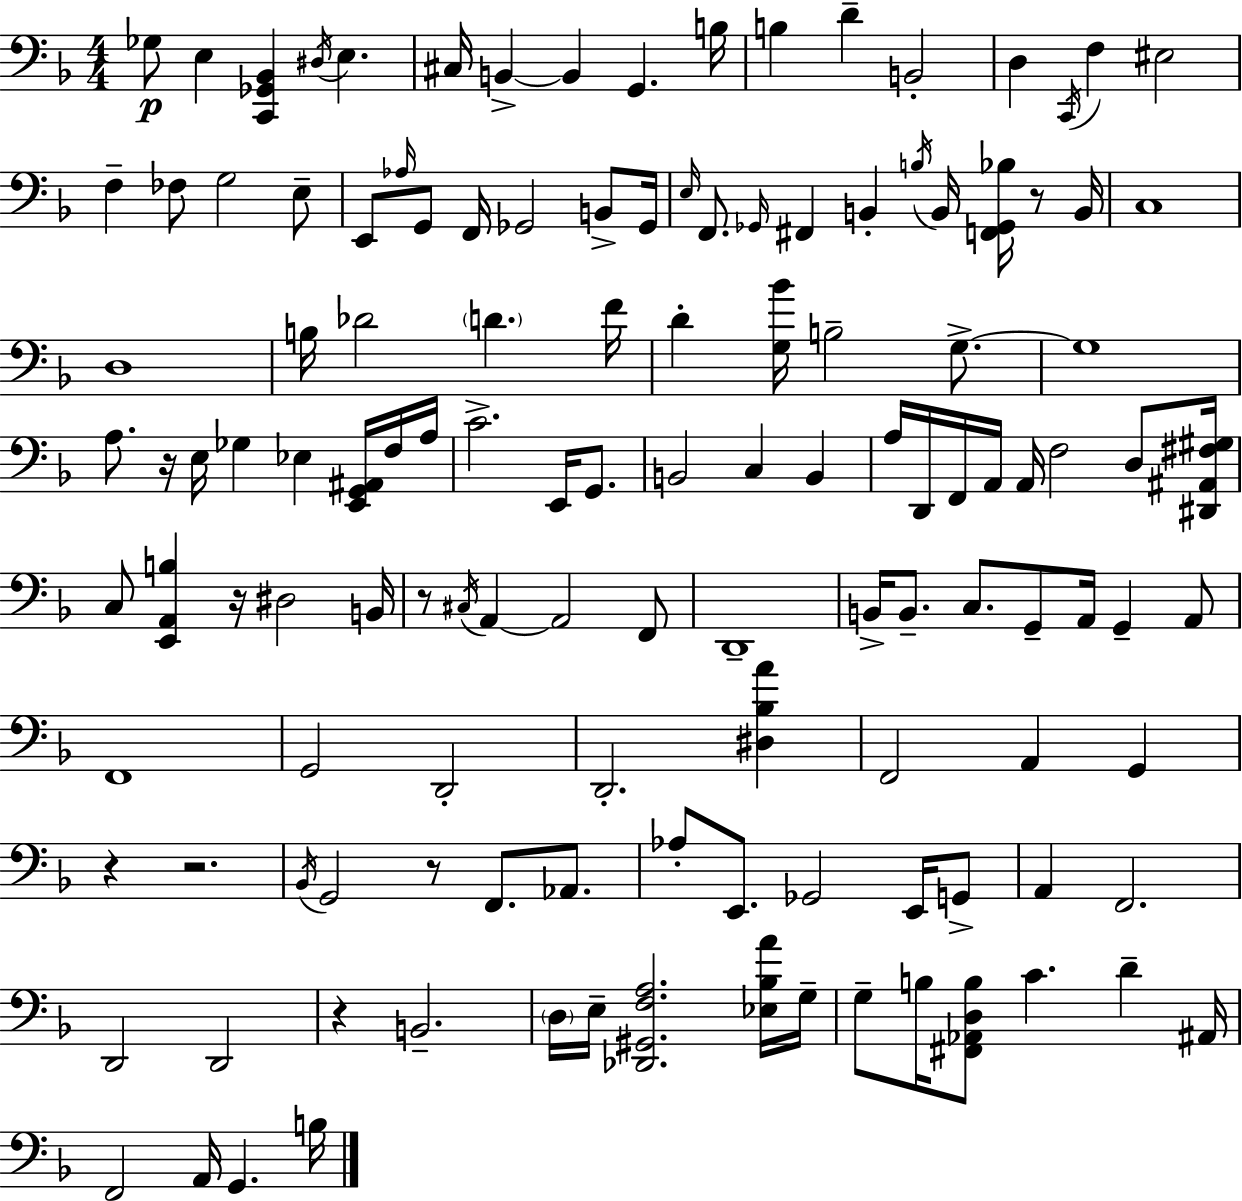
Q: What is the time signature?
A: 4/4